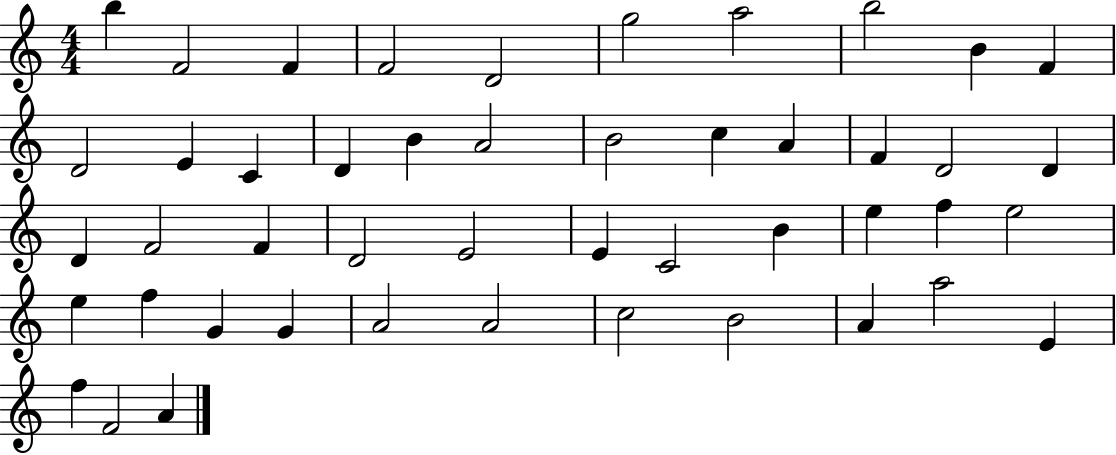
{
  \clef treble
  \numericTimeSignature
  \time 4/4
  \key c \major
  b''4 f'2 f'4 | f'2 d'2 | g''2 a''2 | b''2 b'4 f'4 | \break d'2 e'4 c'4 | d'4 b'4 a'2 | b'2 c''4 a'4 | f'4 d'2 d'4 | \break d'4 f'2 f'4 | d'2 e'2 | e'4 c'2 b'4 | e''4 f''4 e''2 | \break e''4 f''4 g'4 g'4 | a'2 a'2 | c''2 b'2 | a'4 a''2 e'4 | \break f''4 f'2 a'4 | \bar "|."
}